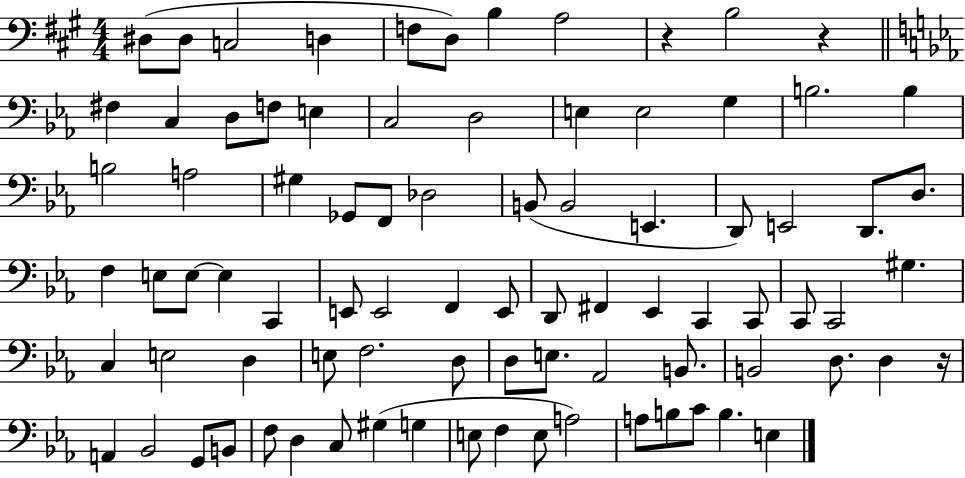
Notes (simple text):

D#3/e D#3/e C3/h D3/q F3/e D3/e B3/q A3/h R/q B3/h R/q F#3/q C3/q D3/e F3/e E3/q C3/h D3/h E3/q E3/h G3/q B3/h. B3/q B3/h A3/h G#3/q Gb2/e F2/e Db3/h B2/e B2/h E2/q. D2/e E2/h D2/e. D3/e. F3/q E3/e E3/e E3/q C2/q E2/e E2/h F2/q E2/e D2/e F#2/q Eb2/q C2/q C2/e C2/e C2/h G#3/q. C3/q E3/h D3/q E3/e F3/h. D3/e D3/e E3/e. Ab2/h B2/e. B2/h D3/e. D3/q R/s A2/q Bb2/h G2/e B2/e F3/e D3/q C3/e G#3/q G3/q E3/e F3/q E3/e A3/h A3/e B3/e C4/e B3/q. E3/q